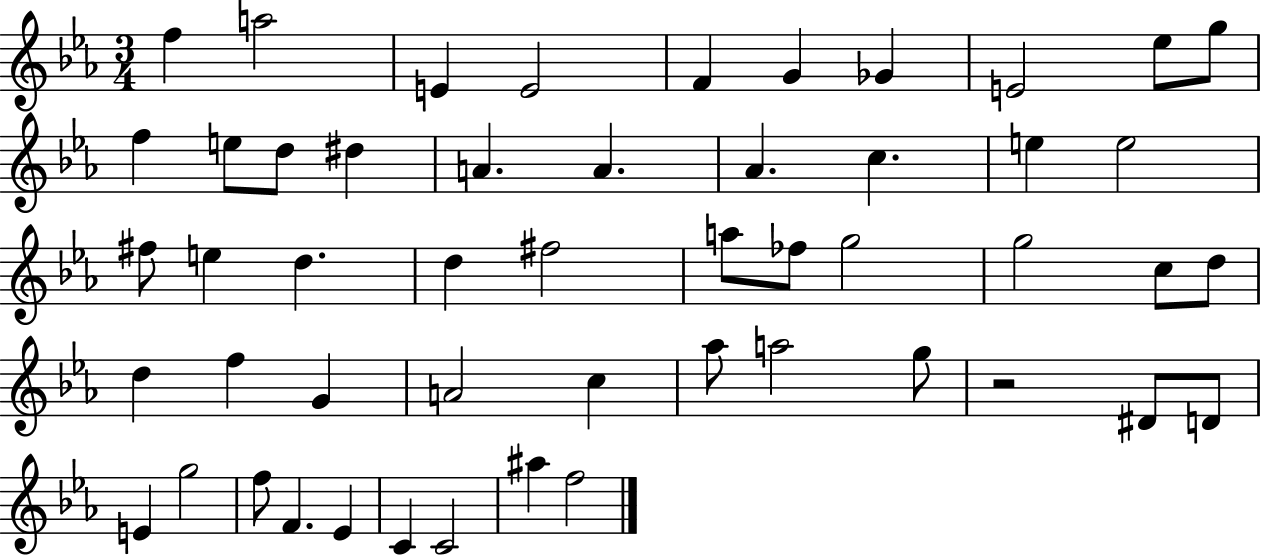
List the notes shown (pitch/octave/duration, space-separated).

F5/q A5/h E4/q E4/h F4/q G4/q Gb4/q E4/h Eb5/e G5/e F5/q E5/e D5/e D#5/q A4/q. A4/q. Ab4/q. C5/q. E5/q E5/h F#5/e E5/q D5/q. D5/q F#5/h A5/e Fb5/e G5/h G5/h C5/e D5/e D5/q F5/q G4/q A4/h C5/q Ab5/e A5/h G5/e R/h D#4/e D4/e E4/q G5/h F5/e F4/q. Eb4/q C4/q C4/h A#5/q F5/h